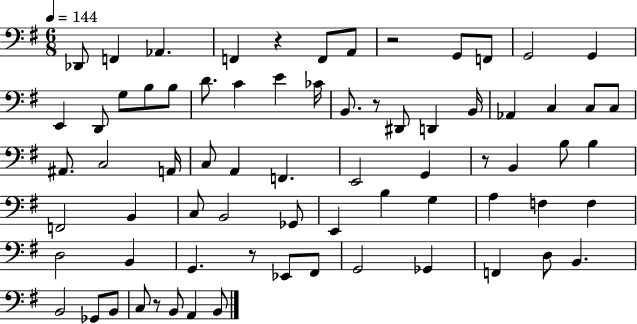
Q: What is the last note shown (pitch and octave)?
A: B2